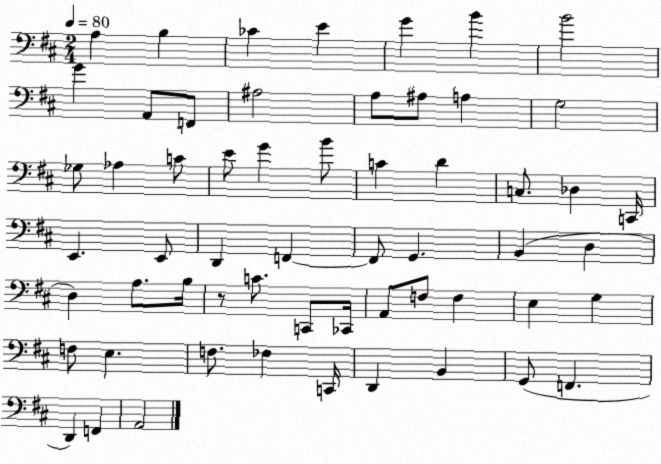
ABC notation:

X:1
T:
M:2/4
L:1/8
Q:1/4=80
K:D clef=bass
A,2 B,2 | _C2 E2 | G2 B2 | B4 |
G2 A,, =F,, | ^A,4 | A, ^A, =A,2 | G,4 |
_G, _A,2 =C | E G2 B | =C2 D2 | =C,3/2 _D,2 =C,,/2 |
E,,3 E,, | D,,2 =F,,2- | =F,, G,,3 | (B,,2 D,2 |
D,2) A,3/2 B,/2 | z =C3/2 =C,, _C,,/2 | A,, =F, =F,2 | E,2 G,2 |
=F, E,3 | =F,3/2 _F,2 =C,,/2 | D,,2 B,,2 | (G,, =F,,3 |
D,,2) =F,,2 | A,,4 |]